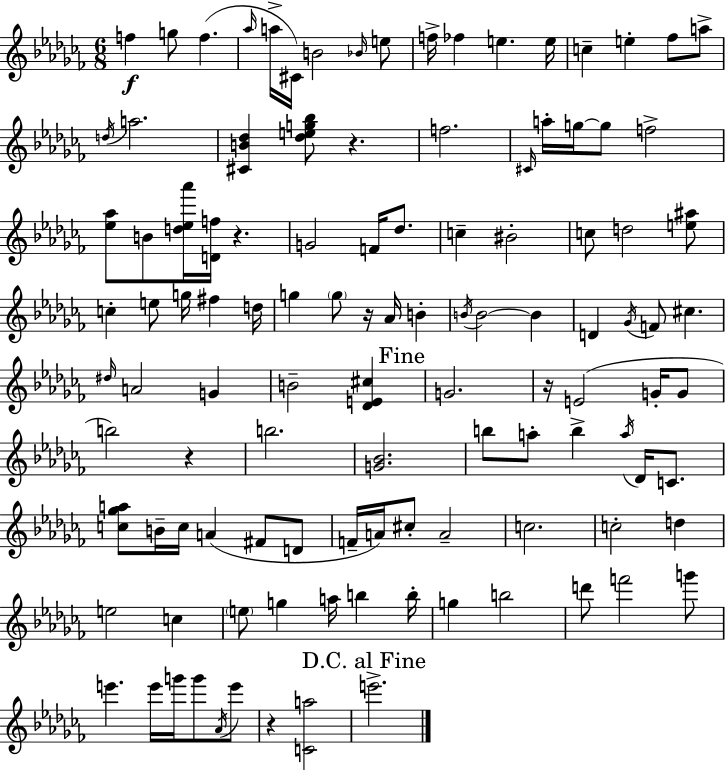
X:1
T:
M:6/8
L:1/8
K:Abm
!f!=f2 =g (=f3 | {a/2} !accent!=a/2 ^C/2) =B4 {_B/2} =e | !accent!=f/2 _f2 =e3 =e/2 | !tenuto!=c2 .=e2 f !accent!=a |
{/=d/2} =a6 | [^C=Bd]2 [d=e=g_b] z3 | =f6 | {^C/2} .=a/2 =g/2- =g !accent!=f4 |
[ea] =B [=dea']/2 [=D=f]/2 z3 | =G4 =F/2 d3/2 | !tenuto!=c2 .^B4 | =c =d4 [=e^a] |
.=c2 =e =g/2 ^f2 =d/2 | =g2 =g z/2 A/2 .=B2 | {/=B/2} =B4- =B2 | =D2 {/G/2} =F ^c3 |
{^d/2} =A4 =G2 | !tenuto!=B4 [D=E^c]2 "^Fine"| =G6 | z/2 (=E4 .=G/2 =G |
=b4) z2 | =b6 | [=GB]6 | =b .=a !accent!=b2 {/=a/2} D/2 =C3/2 |
[=cg=a] !tenuto!=B/2 =c/2 (=A2 ^F =D | !tenuto!=F/2 =A/2) .^c !tenuto!=A4 | =c6 | .=c4 =d2 |
=e4 =c2 | =e =g2 =a/2 =b2 .=b/2 | =g2 =b4 | =d' =f'4 =g' |
=e'3 =e'/2 =g'/2 =g' {/A/2} =e' | z2 [=C=a]4 | !accent!=e'6 "^D.C. al Fine"|]